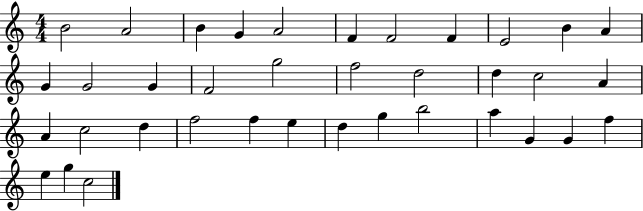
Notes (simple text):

B4/h A4/h B4/q G4/q A4/h F4/q F4/h F4/q E4/h B4/q A4/q G4/q G4/h G4/q F4/h G5/h F5/h D5/h D5/q C5/h A4/q A4/q C5/h D5/q F5/h F5/q E5/q D5/q G5/q B5/h A5/q G4/q G4/q F5/q E5/q G5/q C5/h